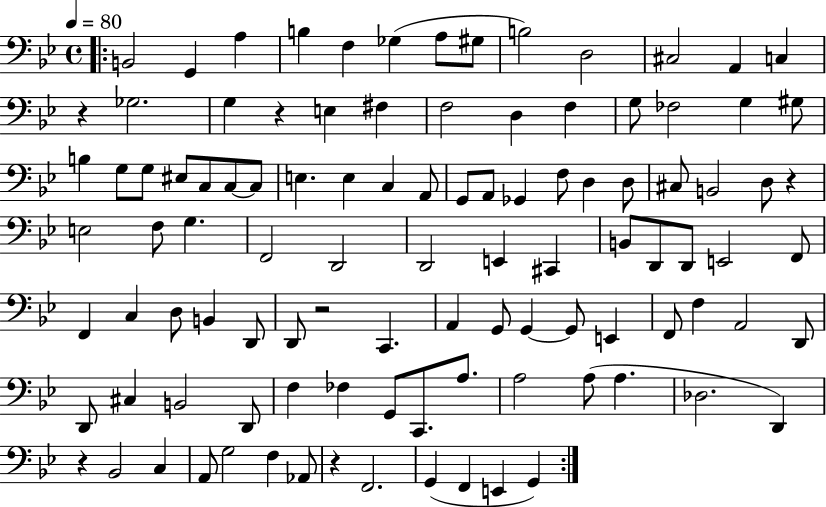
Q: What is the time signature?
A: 4/4